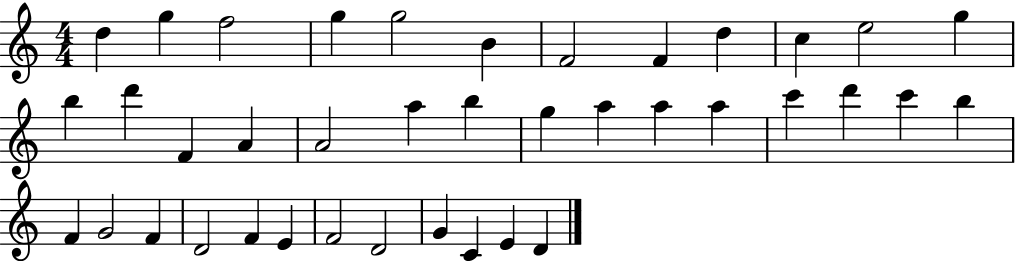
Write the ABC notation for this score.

X:1
T:
M:4/4
L:1/8
K:C
d2 g2 f4 | g2 g4 B2 | F4 F2 d2 | c2 e4 g2 |
b2 d'2 F2 A2 | A4 a2 b2 | g2 a2 a2 a2 | c'2 d'2 c'2 b2 |
F2 G4 F2 | D4 F2 E2 | F4 D4 | G2 C2 E2 D2 |]